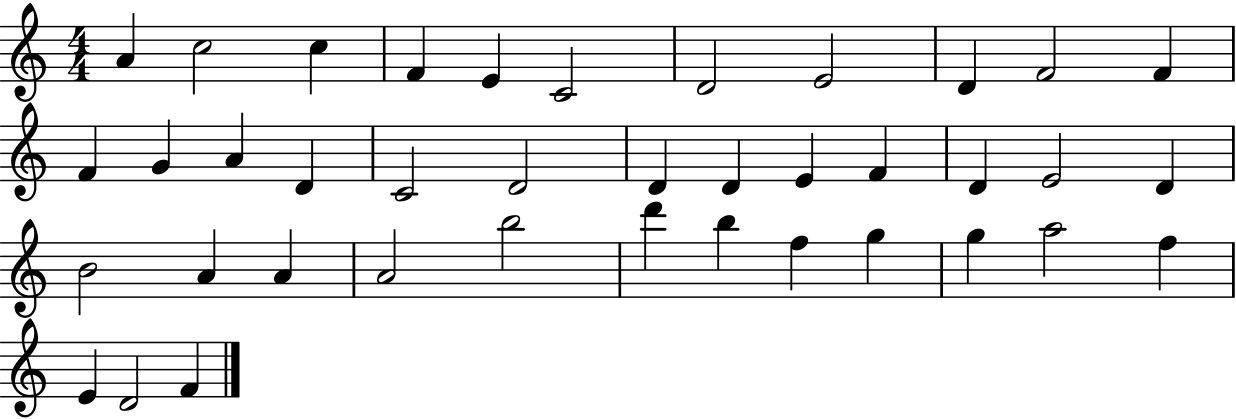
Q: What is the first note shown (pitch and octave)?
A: A4